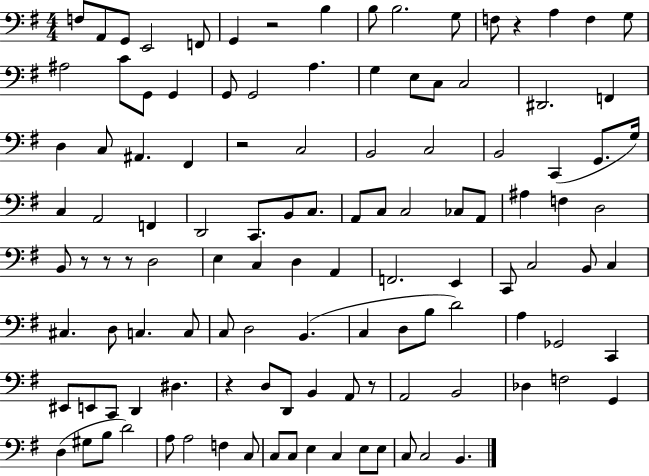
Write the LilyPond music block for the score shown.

{
  \clef bass
  \numericTimeSignature
  \time 4/4
  \key g \major
  f8 a,8 g,8 e,2 f,8 | g,4 r2 b4 | b8 b2. g8 | f8 r4 a4 f4 g8 | \break ais2 c'8 g,8 g,4 | g,8 g,2 a4. | g4 e8 c8 c2 | dis,2. f,4 | \break d4 c8 ais,4. fis,4 | r2 c2 | b,2 c2 | b,2 c,4( g,8. g16) | \break c4 a,2 f,4 | d,2 c,8. b,8 c8. | a,8 c8 c2 ces8 a,8 | ais4 f4 d2 | \break b,8 r8 r8 r8 d2 | e4 c4 d4 a,4 | f,2. e,4 | c,8 c2 b,8 c4 | \break cis4. d8 c4. c8 | c8 d2 b,4.( | c4 d8 b8 d'2) | a4 ges,2 c,4 | \break eis,8 e,8 c,8 d,4 dis4. | r4 d8 d,8 b,4 a,8 r8 | a,2 b,2 | des4 f2 g,4 | \break d4( gis8 b8 d'2) | a8 a2 f4 c8 | c8 c8 e4 c4 e8 e8 | c8 c2 b,4. | \break \bar "|."
}